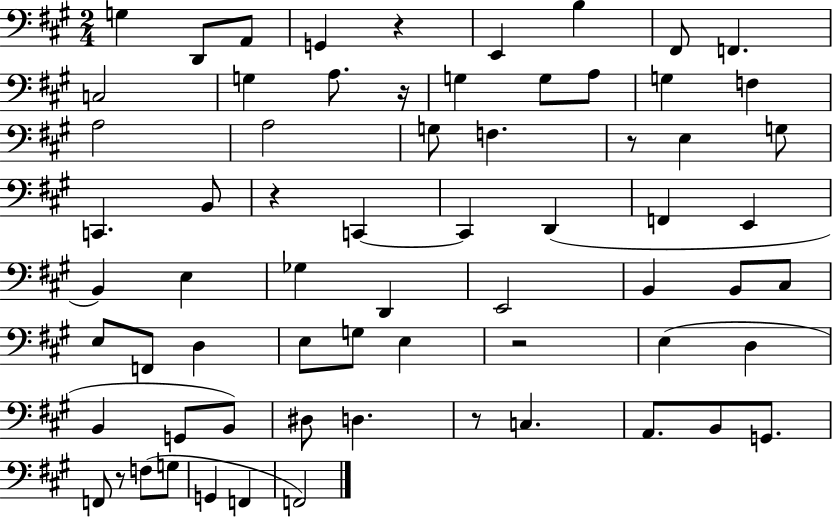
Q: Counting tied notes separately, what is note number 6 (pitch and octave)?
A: B3